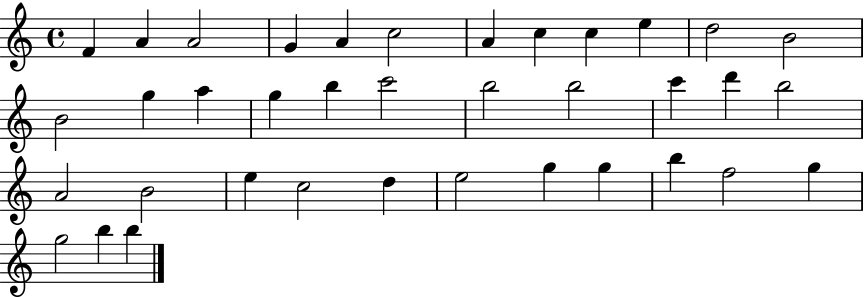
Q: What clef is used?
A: treble